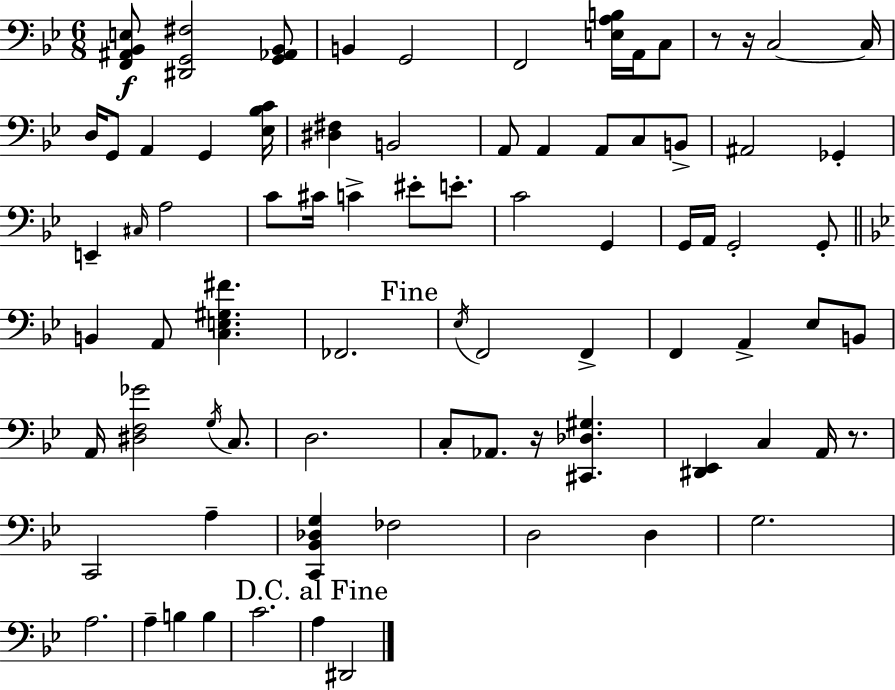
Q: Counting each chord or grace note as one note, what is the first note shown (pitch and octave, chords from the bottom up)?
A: [F2,A#2,Bb2,E3]